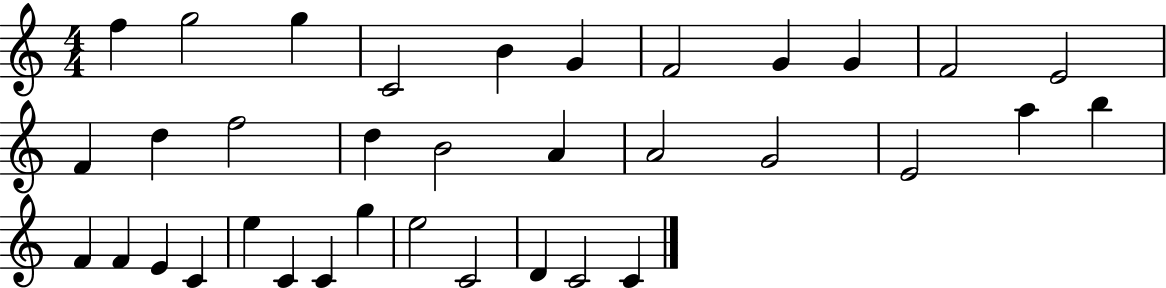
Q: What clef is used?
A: treble